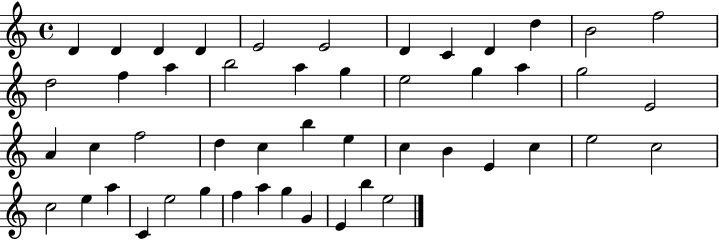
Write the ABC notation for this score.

X:1
T:
M:C
L:1/8
K:C
D2 D2 D2 D2 | E4 E4 | D2 C2 D2 d2 | B4 f4 |
d4 f2 a2 | b4 a2 g2 | e4 g2 a2 | g4 E4 |
A2 c2 f4 | d2 c2 b2 e2 | c2 B2 E2 c2 | e4 c4 |
c4 e2 a2 | C2 e4 g2 | f2 a2 g2 G2 | E2 b2 e4 |]